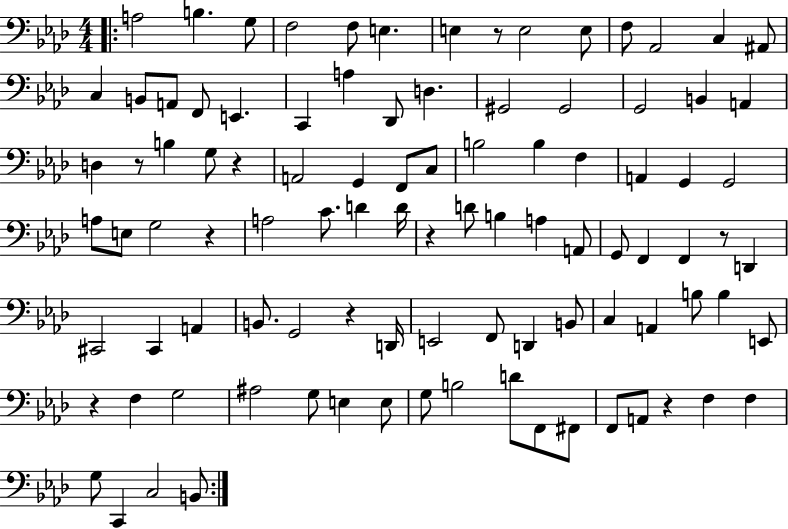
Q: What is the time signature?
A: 4/4